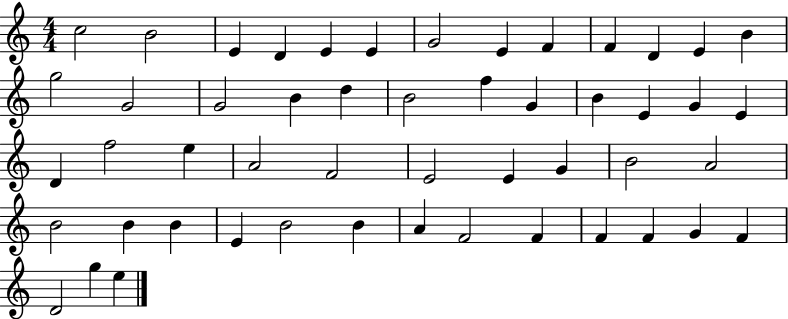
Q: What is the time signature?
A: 4/4